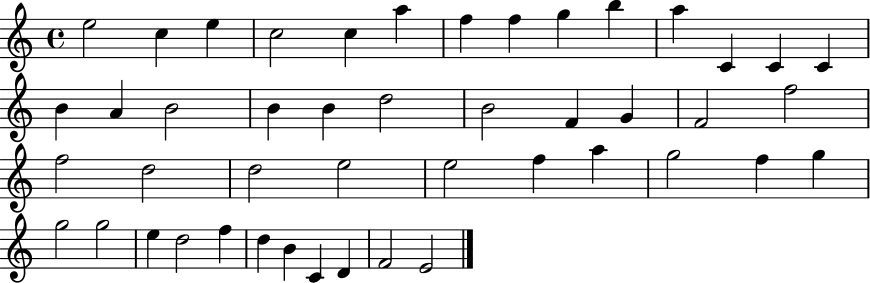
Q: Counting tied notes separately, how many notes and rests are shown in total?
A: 46